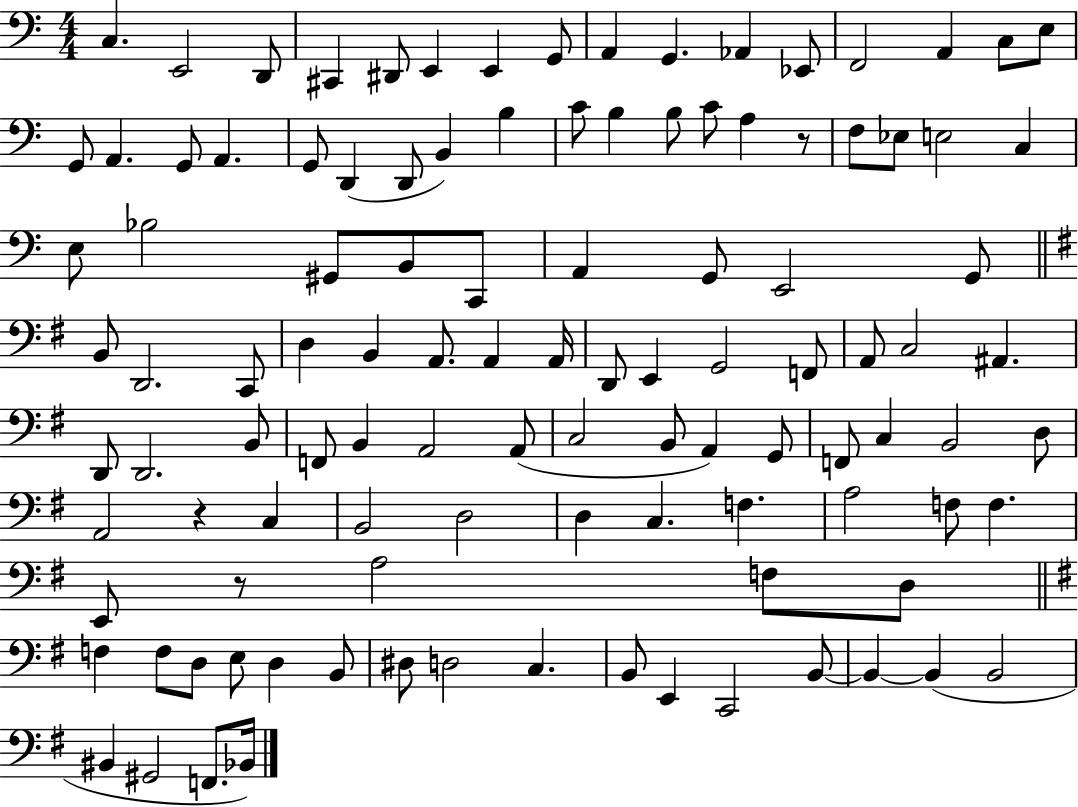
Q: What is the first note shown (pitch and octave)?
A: C3